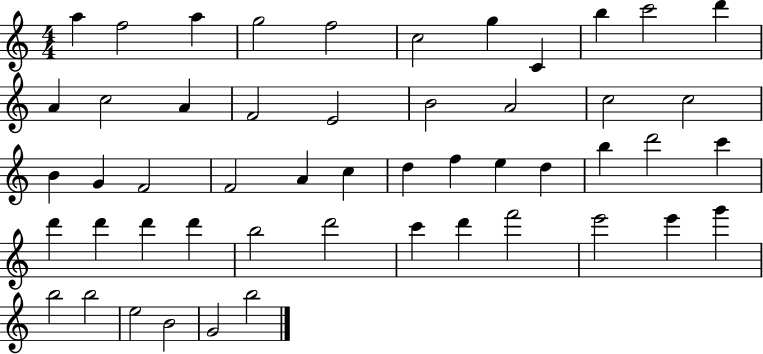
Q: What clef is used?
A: treble